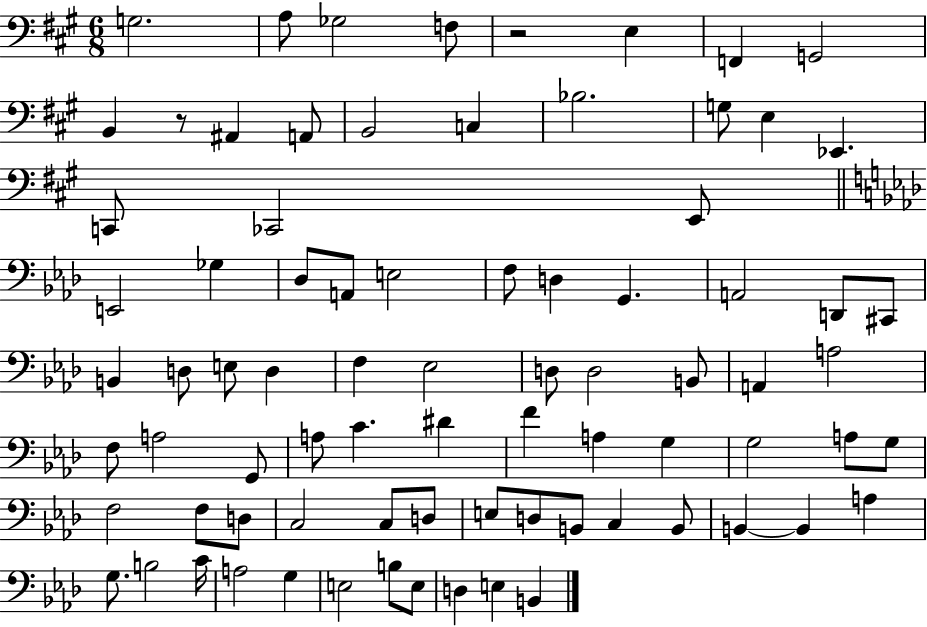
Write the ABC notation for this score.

X:1
T:
M:6/8
L:1/8
K:A clef=bass
=G,6 | A, _G,4 =F, | z4 E,2 | =F,,2 =G,,4 |
B,,2 z ^A,,2 =A,, | B,,4 =C,2 | _B,6 | =G, E,2 _E,,3 |
=C,, _C,,4 E,, ||
K:Ab clef=bass
=E,,4 _G,2 | D, =A,, =E,4 | F, =D,2 G,,3 | =A,,4 =D,, ^C,, |
=B,,2 =D, =E, =D,2 | F,2 E,4 | =D, =D,4 =B,, | =A,,2 =A,4 |
F, =A,4 G,, | =A, C3 ^D2 | F2 =A,2 G,2 | G,4 =A, G, |
F,4 F, =D, | C,4 C, =D, | =E, =D, =B,, C,2 =B,, | =B,,2- =B,,2 =A,2 |
G,3/2 =B,4 C/2 | =A,4 G,2 | =E,4 =B, =E, | =D,2 =E,2 =B,,2 |]